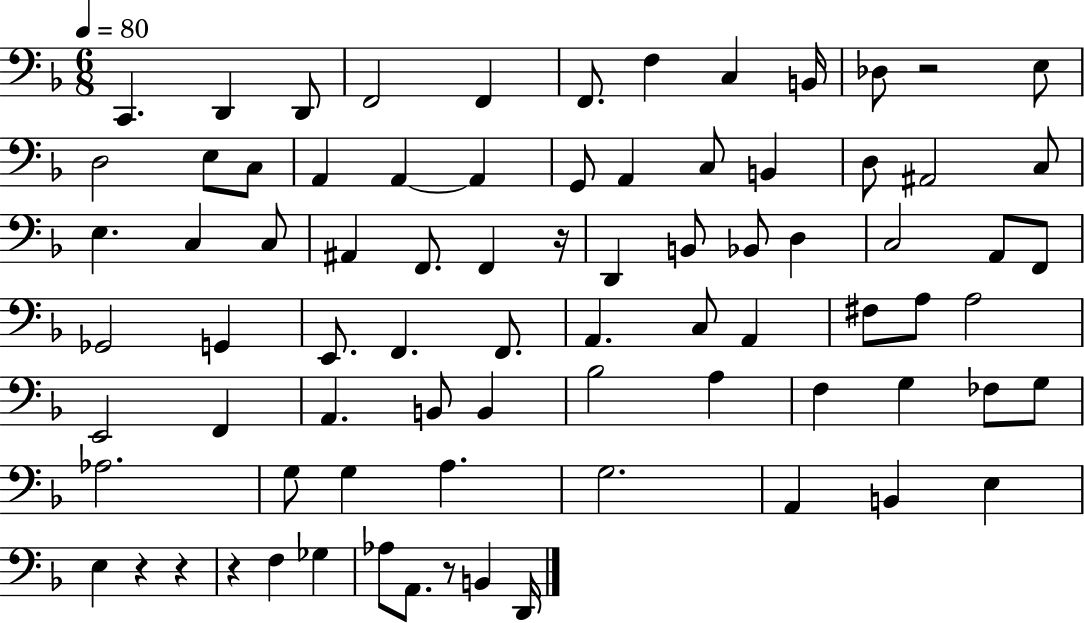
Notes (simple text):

C2/q. D2/q D2/e F2/h F2/q F2/e. F3/q C3/q B2/s Db3/e R/h E3/e D3/h E3/e C3/e A2/q A2/q A2/q G2/e A2/q C3/e B2/q D3/e A#2/h C3/e E3/q. C3/q C3/e A#2/q F2/e. F2/q R/s D2/q B2/e Bb2/e D3/q C3/h A2/e F2/e Gb2/h G2/q E2/e. F2/q. F2/e. A2/q. C3/e A2/q F#3/e A3/e A3/h E2/h F2/q A2/q. B2/e B2/q Bb3/h A3/q F3/q G3/q Fb3/e G3/e Ab3/h. G3/e G3/q A3/q. G3/h. A2/q B2/q E3/q E3/q R/q R/q R/q F3/q Gb3/q Ab3/e A2/e. R/e B2/q D2/s